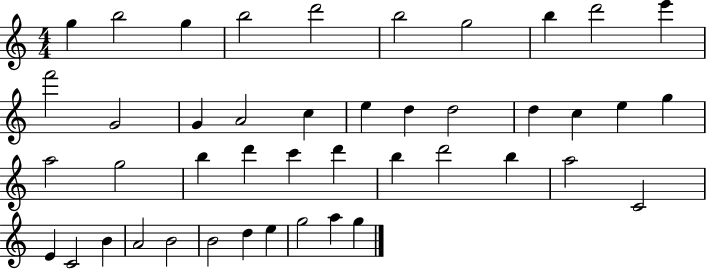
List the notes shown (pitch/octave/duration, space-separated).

G5/q B5/h G5/q B5/h D6/h B5/h G5/h B5/q D6/h E6/q F6/h G4/h G4/q A4/h C5/q E5/q D5/q D5/h D5/q C5/q E5/q G5/q A5/h G5/h B5/q D6/q C6/q D6/q B5/q D6/h B5/q A5/h C4/h E4/q C4/h B4/q A4/h B4/h B4/h D5/q E5/q G5/h A5/q G5/q